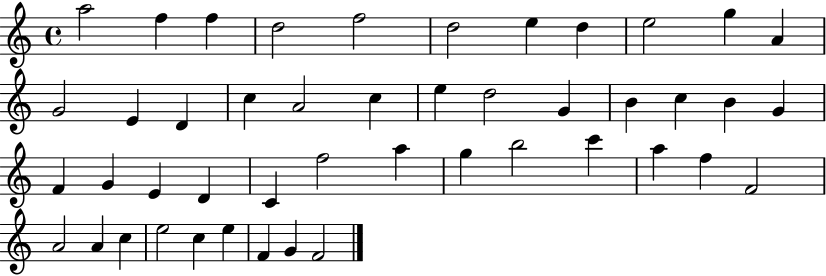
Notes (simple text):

A5/h F5/q F5/q D5/h F5/h D5/h E5/q D5/q E5/h G5/q A4/q G4/h E4/q D4/q C5/q A4/h C5/q E5/q D5/h G4/q B4/q C5/q B4/q G4/q F4/q G4/q E4/q D4/q C4/q F5/h A5/q G5/q B5/h C6/q A5/q F5/q F4/h A4/h A4/q C5/q E5/h C5/q E5/q F4/q G4/q F4/h